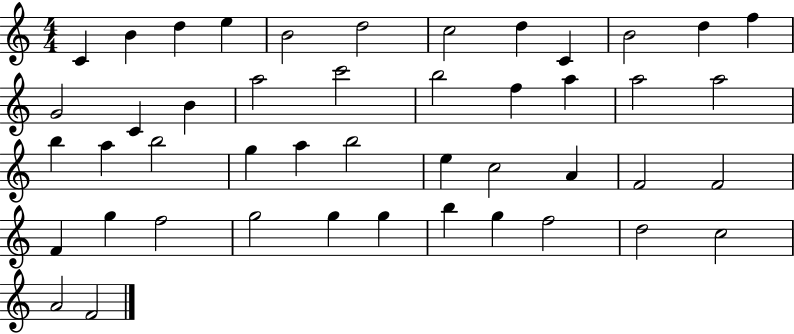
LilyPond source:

{
  \clef treble
  \numericTimeSignature
  \time 4/4
  \key c \major
  c'4 b'4 d''4 e''4 | b'2 d''2 | c''2 d''4 c'4 | b'2 d''4 f''4 | \break g'2 c'4 b'4 | a''2 c'''2 | b''2 f''4 a''4 | a''2 a''2 | \break b''4 a''4 b''2 | g''4 a''4 b''2 | e''4 c''2 a'4 | f'2 f'2 | \break f'4 g''4 f''2 | g''2 g''4 g''4 | b''4 g''4 f''2 | d''2 c''2 | \break a'2 f'2 | \bar "|."
}